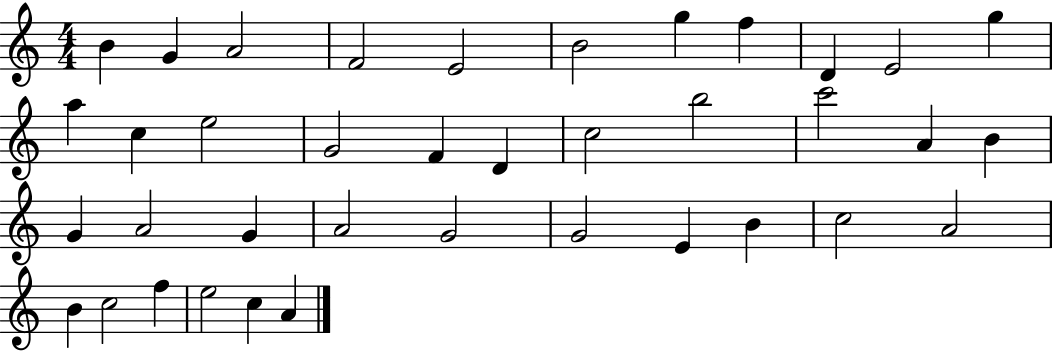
{
  \clef treble
  \numericTimeSignature
  \time 4/4
  \key c \major
  b'4 g'4 a'2 | f'2 e'2 | b'2 g''4 f''4 | d'4 e'2 g''4 | \break a''4 c''4 e''2 | g'2 f'4 d'4 | c''2 b''2 | c'''2 a'4 b'4 | \break g'4 a'2 g'4 | a'2 g'2 | g'2 e'4 b'4 | c''2 a'2 | \break b'4 c''2 f''4 | e''2 c''4 a'4 | \bar "|."
}